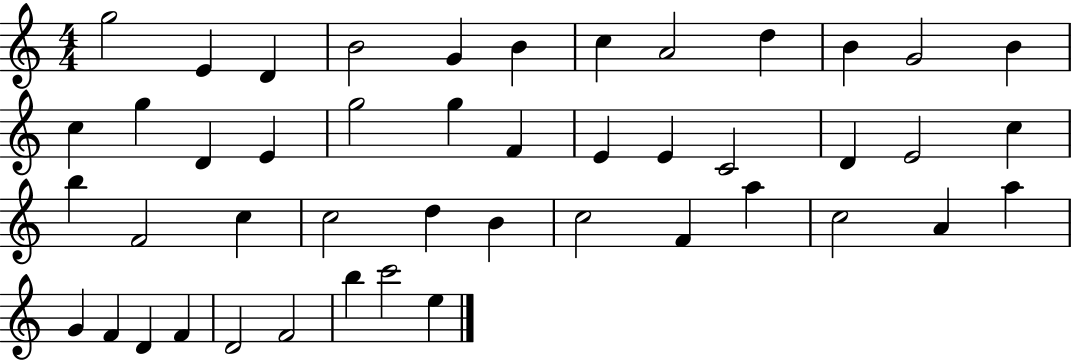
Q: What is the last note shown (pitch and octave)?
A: E5